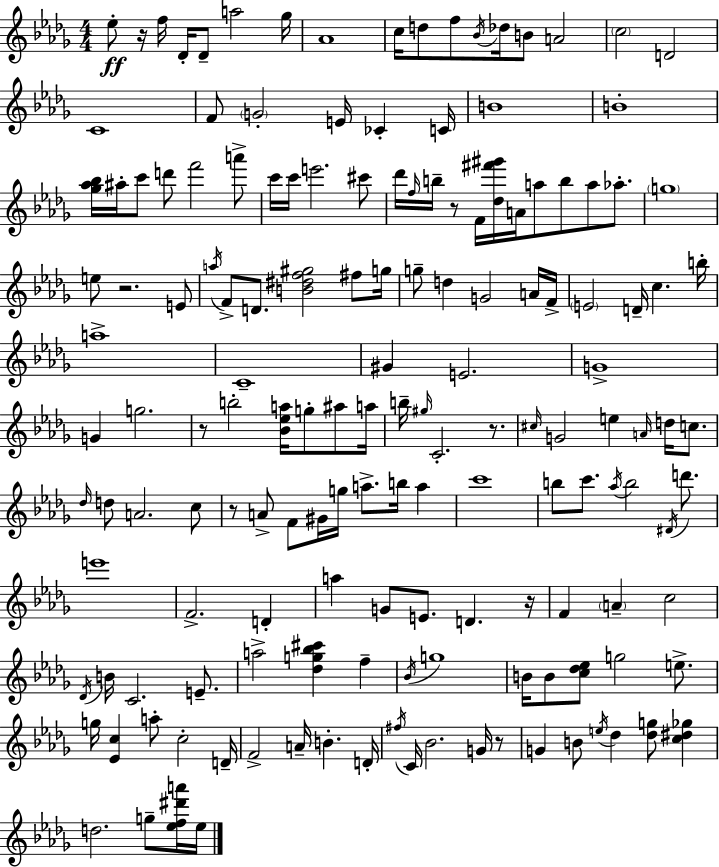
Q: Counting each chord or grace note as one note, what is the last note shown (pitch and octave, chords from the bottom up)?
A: Eb5